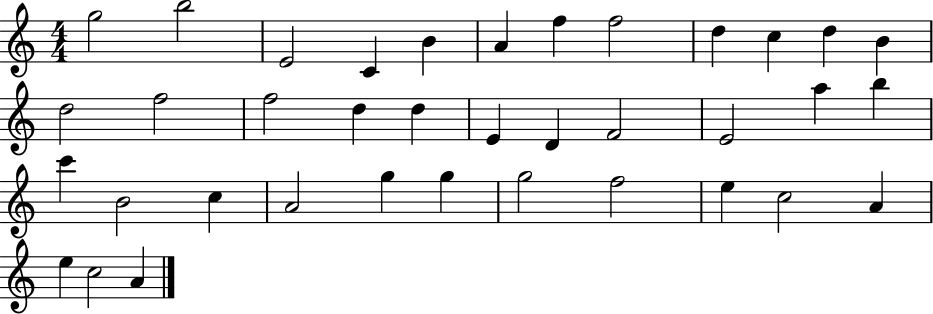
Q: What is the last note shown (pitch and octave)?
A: A4